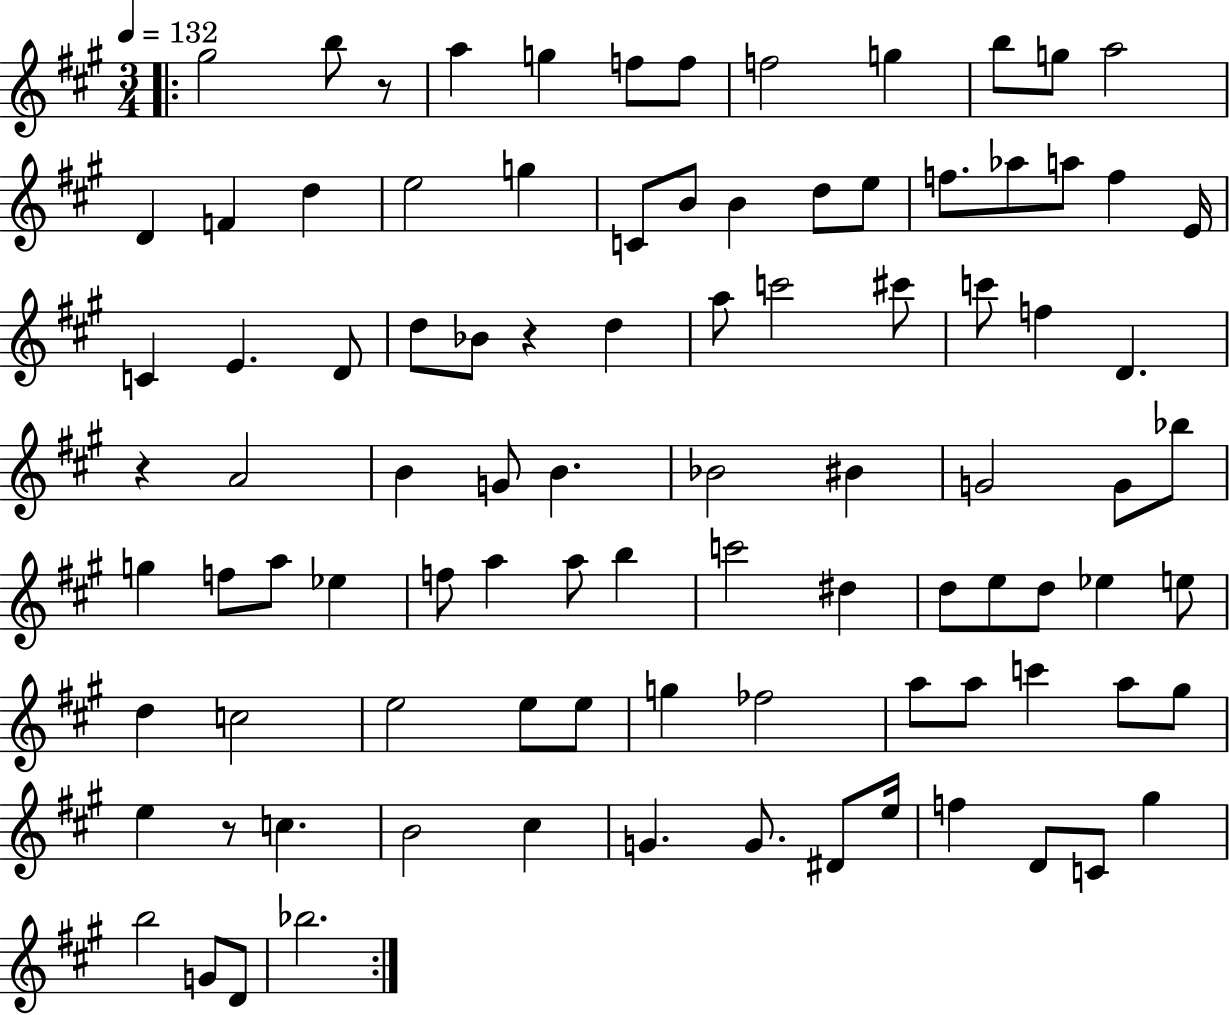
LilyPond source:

{
  \clef treble
  \numericTimeSignature
  \time 3/4
  \key a \major
  \tempo 4 = 132
  \repeat volta 2 { \bar ".|:" gis''2 b''8 r8 | a''4 g''4 f''8 f''8 | f''2 g''4 | b''8 g''8 a''2 | \break d'4 f'4 d''4 | e''2 g''4 | c'8 b'8 b'4 d''8 e''8 | f''8. aes''8 a''8 f''4 e'16 | \break c'4 e'4. d'8 | d''8 bes'8 r4 d''4 | a''8 c'''2 cis'''8 | c'''8 f''4 d'4. | \break r4 a'2 | b'4 g'8 b'4. | bes'2 bis'4 | g'2 g'8 bes''8 | \break g''4 f''8 a''8 ees''4 | f''8 a''4 a''8 b''4 | c'''2 dis''4 | d''8 e''8 d''8 ees''4 e''8 | \break d''4 c''2 | e''2 e''8 e''8 | g''4 fes''2 | a''8 a''8 c'''4 a''8 gis''8 | \break e''4 r8 c''4. | b'2 cis''4 | g'4. g'8. dis'8 e''16 | f''4 d'8 c'8 gis''4 | \break b''2 g'8 d'8 | bes''2. | }
}